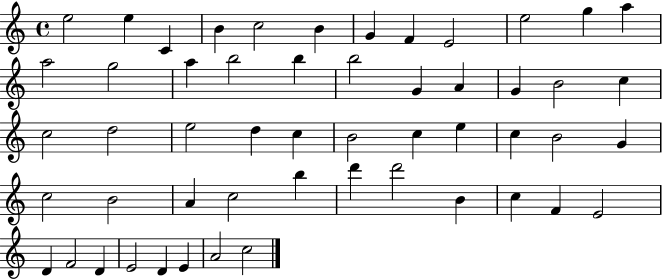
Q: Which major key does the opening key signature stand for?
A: C major